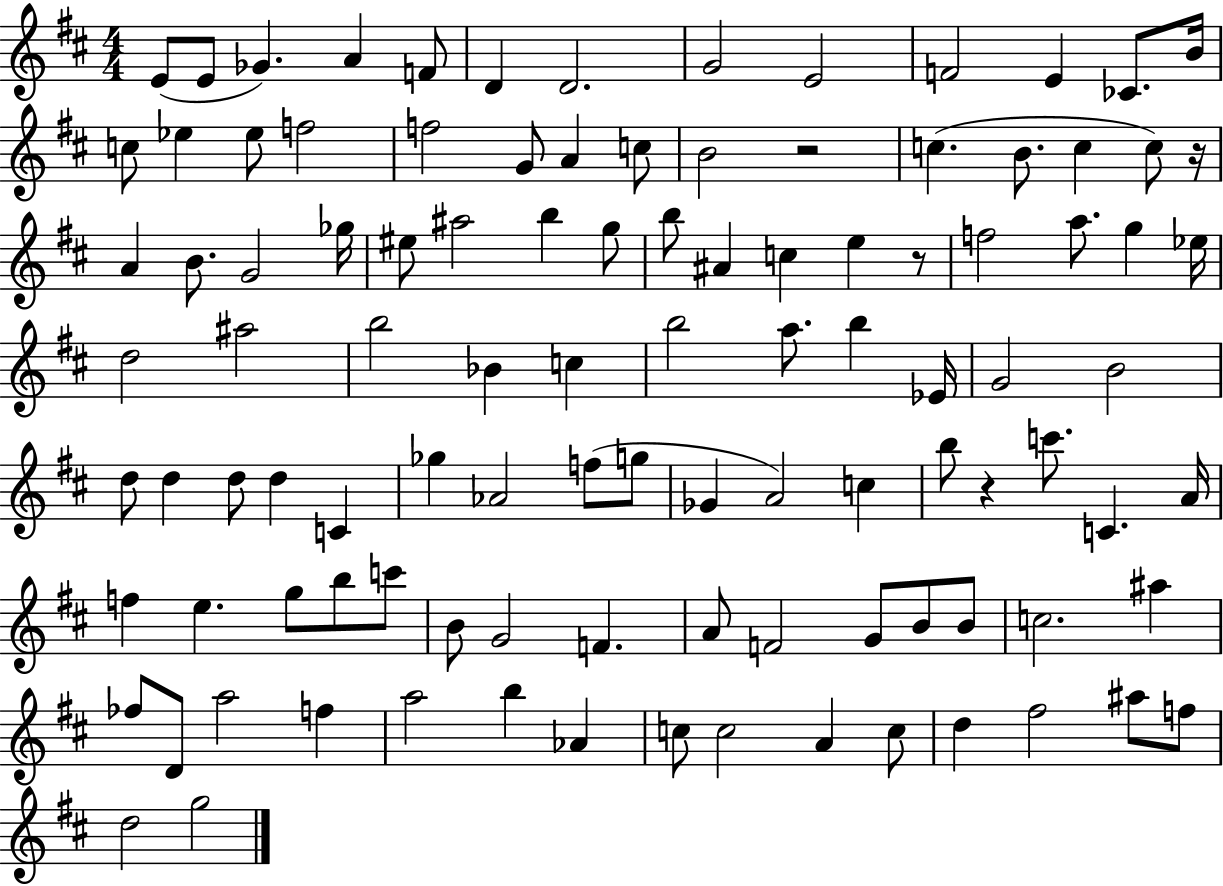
{
  \clef treble
  \numericTimeSignature
  \time 4/4
  \key d \major
  e'8( e'8 ges'4.) a'4 f'8 | d'4 d'2. | g'2 e'2 | f'2 e'4 ces'8. b'16 | \break c''8 ees''4 ees''8 f''2 | f''2 g'8 a'4 c''8 | b'2 r2 | c''4.( b'8. c''4 c''8) r16 | \break a'4 b'8. g'2 ges''16 | eis''8 ais''2 b''4 g''8 | b''8 ais'4 c''4 e''4 r8 | f''2 a''8. g''4 ees''16 | \break d''2 ais''2 | b''2 bes'4 c''4 | b''2 a''8. b''4 ees'16 | g'2 b'2 | \break d''8 d''4 d''8 d''4 c'4 | ges''4 aes'2 f''8( g''8 | ges'4 a'2) c''4 | b''8 r4 c'''8. c'4. a'16 | \break f''4 e''4. g''8 b''8 c'''8 | b'8 g'2 f'4. | a'8 f'2 g'8 b'8 b'8 | c''2. ais''4 | \break fes''8 d'8 a''2 f''4 | a''2 b''4 aes'4 | c''8 c''2 a'4 c''8 | d''4 fis''2 ais''8 f''8 | \break d''2 g''2 | \bar "|."
}